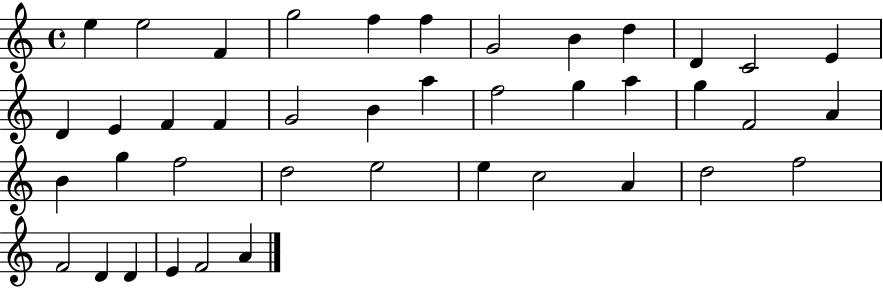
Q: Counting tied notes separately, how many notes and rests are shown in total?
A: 41